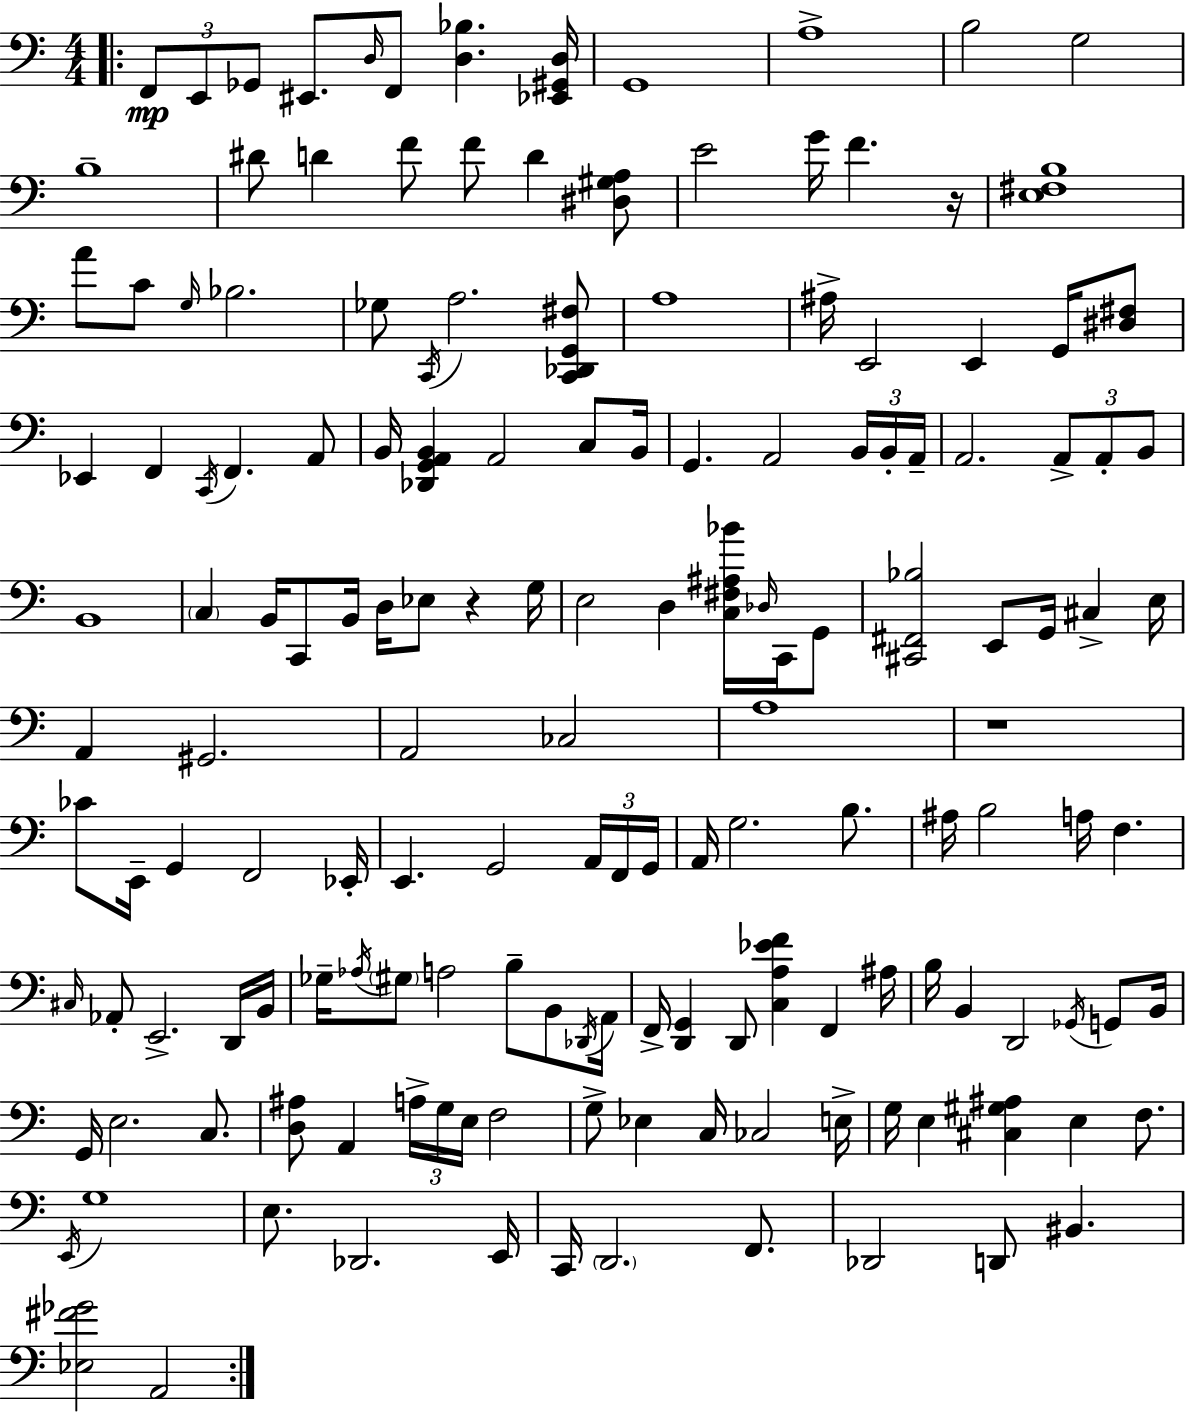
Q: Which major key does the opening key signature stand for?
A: C major